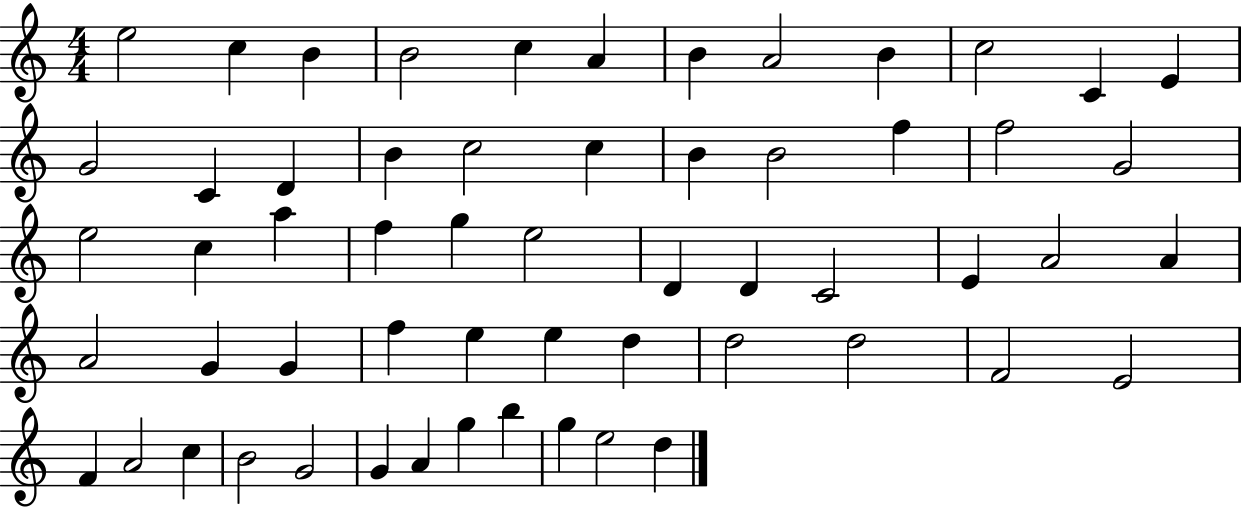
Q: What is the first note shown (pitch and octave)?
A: E5